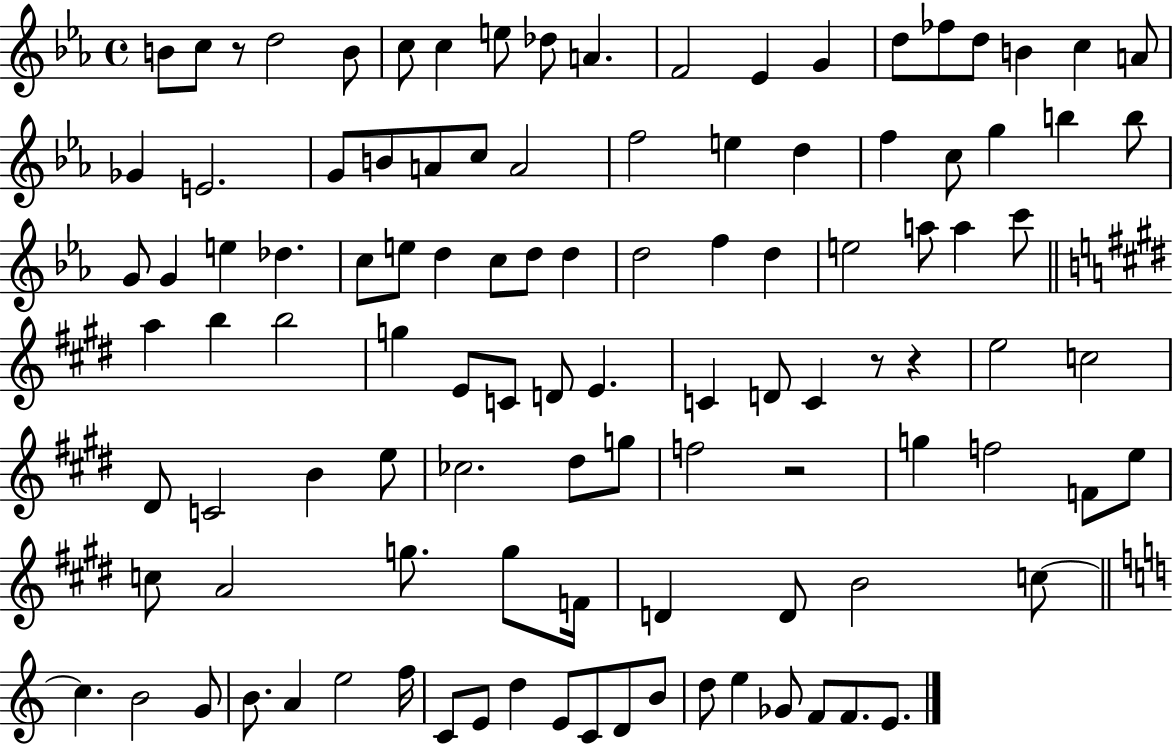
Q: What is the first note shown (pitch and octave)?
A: B4